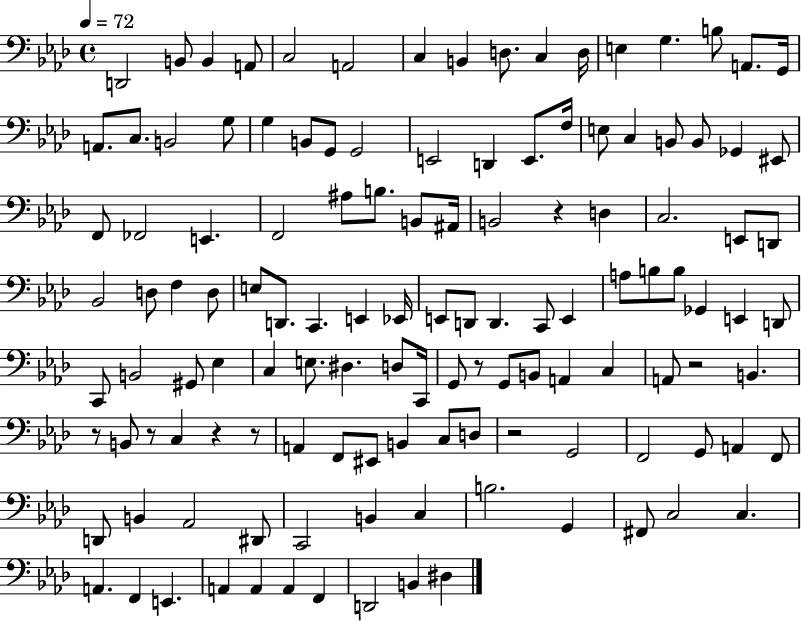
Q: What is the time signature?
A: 4/4